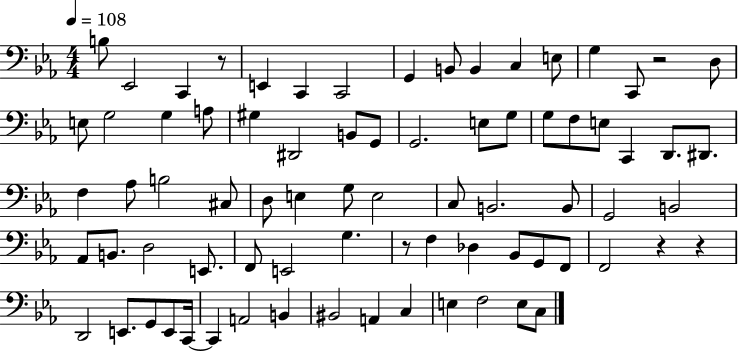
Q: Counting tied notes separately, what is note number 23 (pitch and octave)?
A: G2